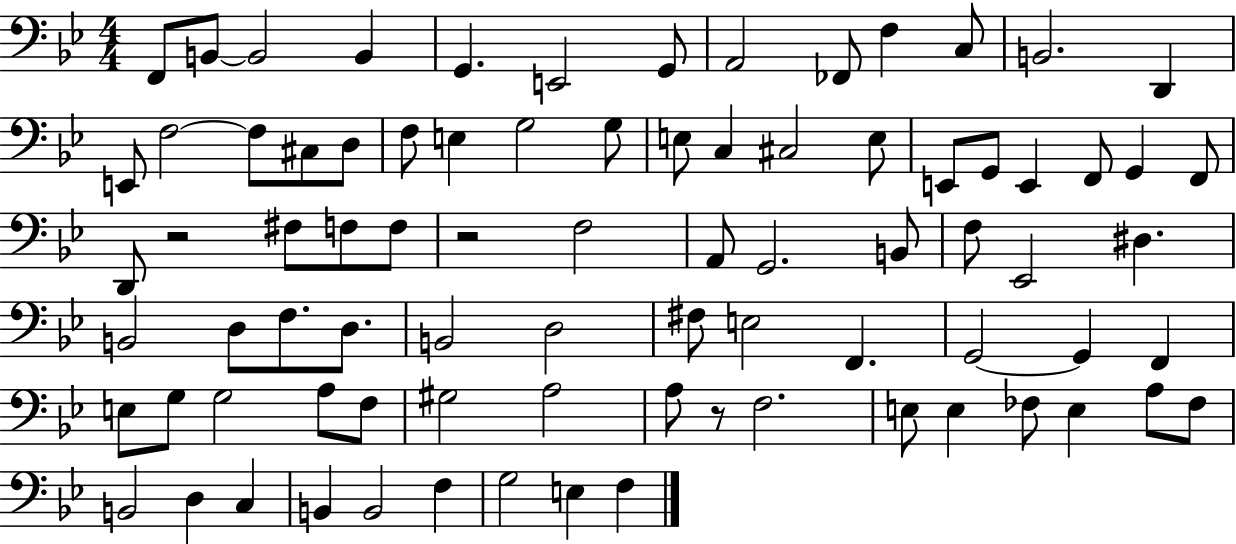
X:1
T:
M:4/4
L:1/8
K:Bb clef=bass
F,, =B,,- =B,,4 =B,,2 | G,,3 =E,,4 G,, | A,,4 _F,, =F,2 C, | =B,,6 D,,2 |
=E,, F,4- F, ^C, D, | F, =E,2 G,4 G, | =E, C,2 ^C,4 =E, | =E,, G,, =E,,2 F,, G,,2 F,, |
D,, z4 ^F, =F, =F, | z4 F,4 | A,, G,,6 =B,, | F, E,,4 ^D,3 |
=B,,4 D, F,3/2 D,3/2 | =B,,4 D,4 | ^F, =E,4 =F,,3 | G,,4- G,,2 F,,2 |
=E, G, G,4 A, F, | ^G,4 A,4 | A, z F,6 | =E, =E,2 _F, =E,2 A, _F, |
=B,,4 D,2 C,2 | =B,,2 =B,,4 F,2 | G,4 =E,2 F,2 |]